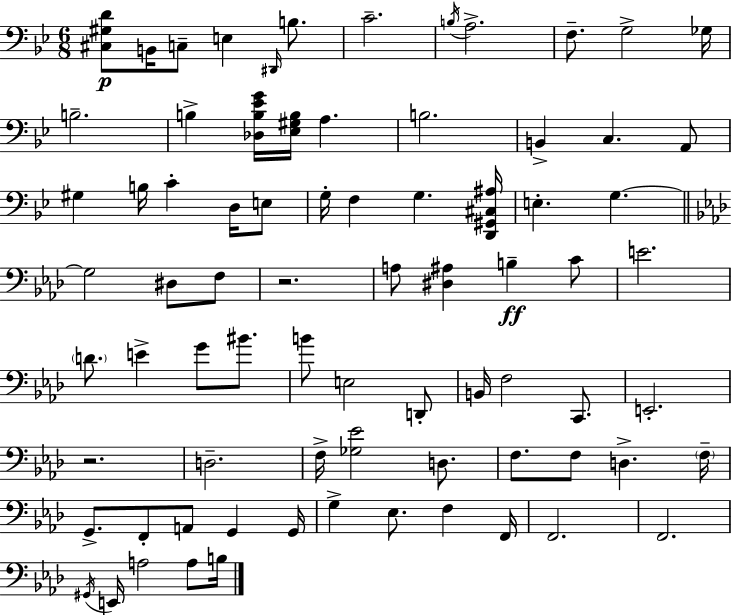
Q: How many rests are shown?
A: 2